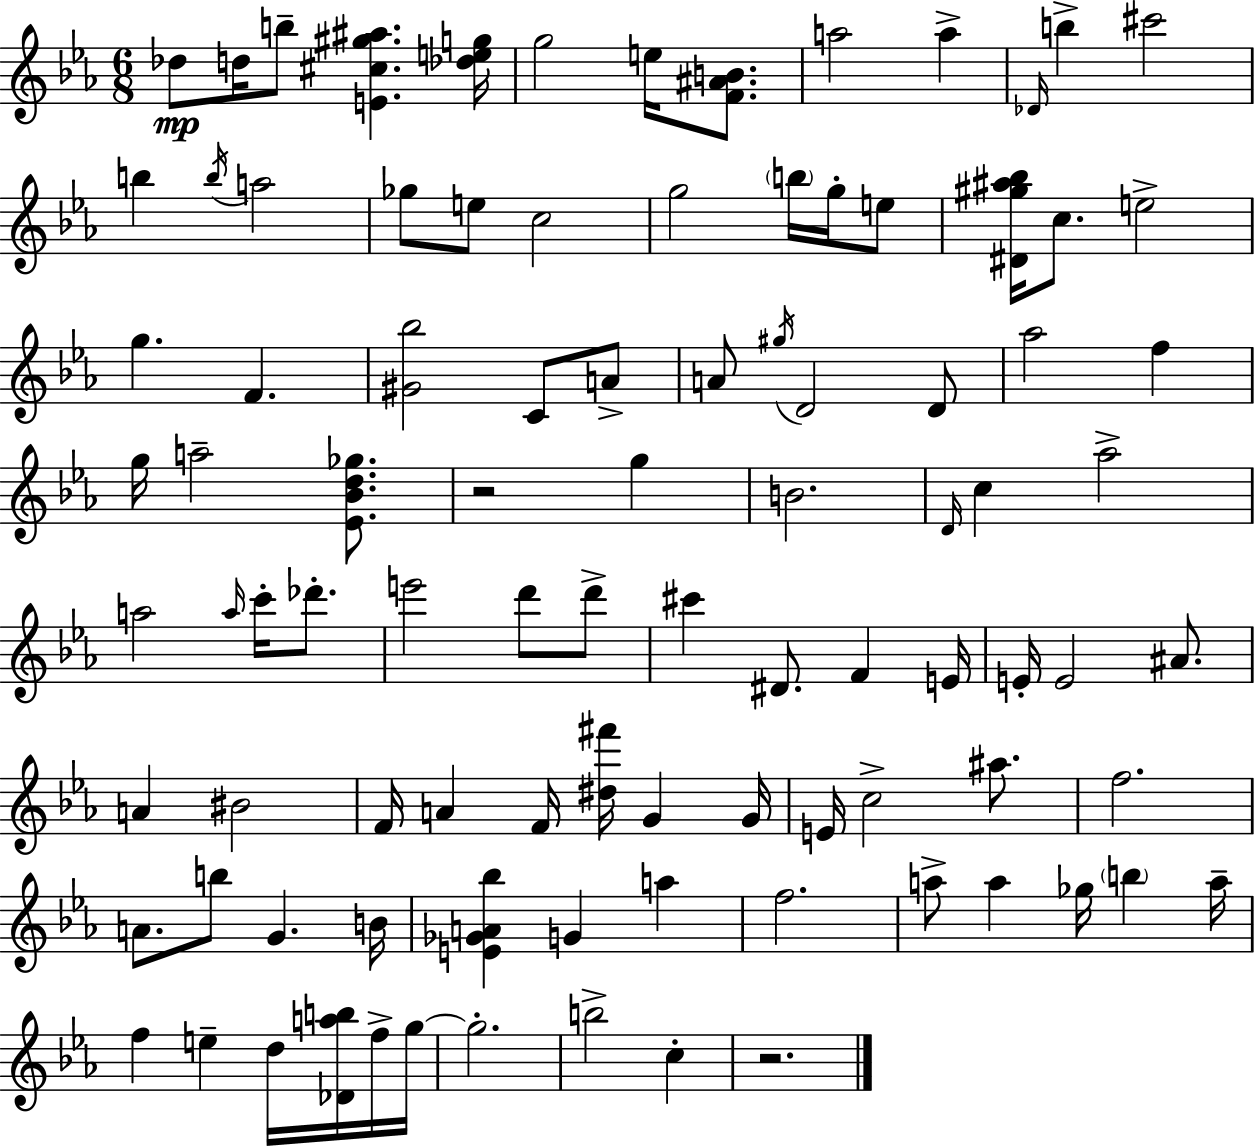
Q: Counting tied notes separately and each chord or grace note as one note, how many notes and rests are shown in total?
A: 95